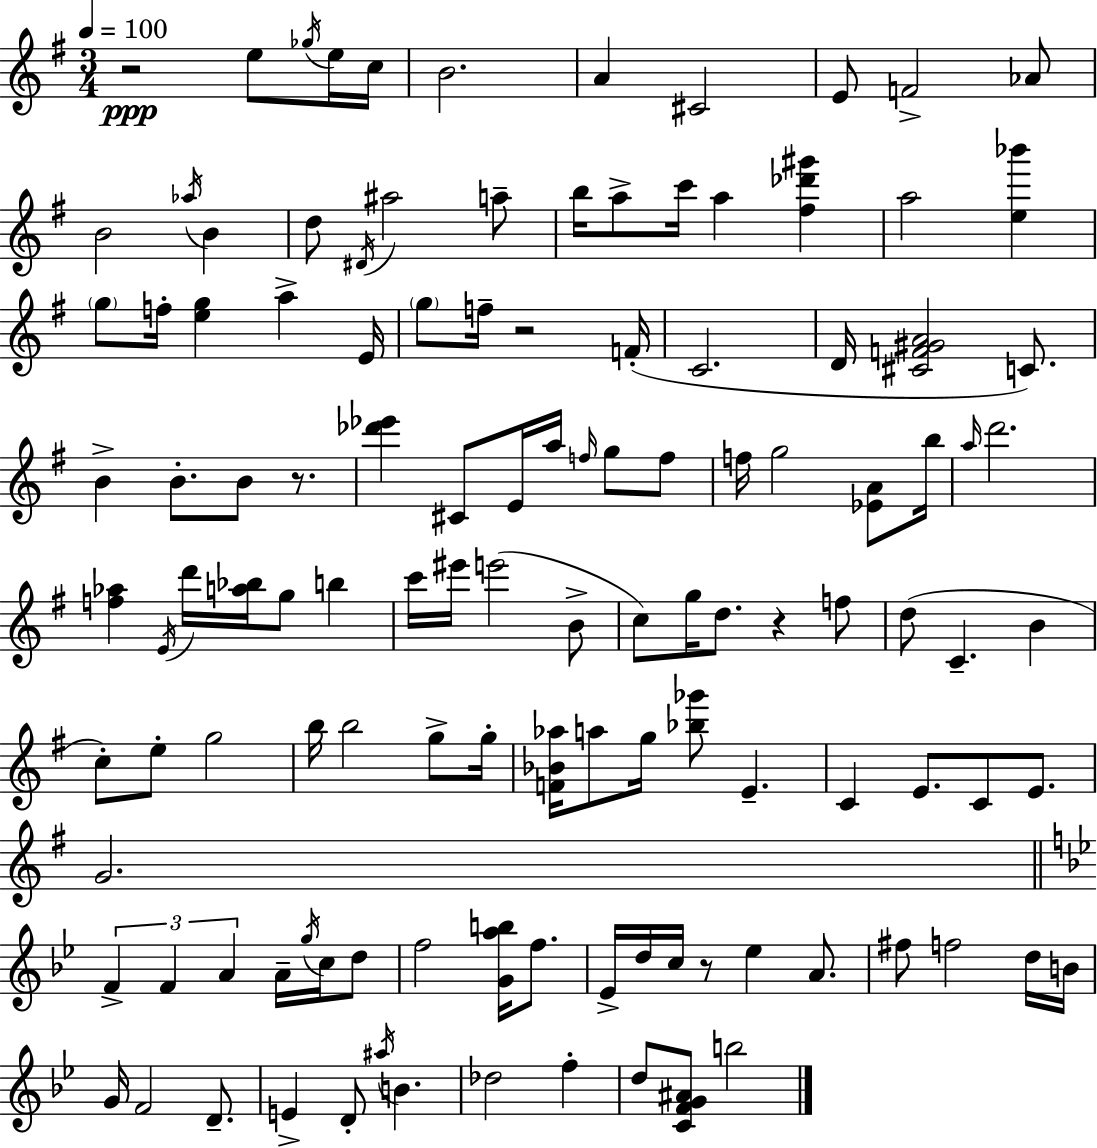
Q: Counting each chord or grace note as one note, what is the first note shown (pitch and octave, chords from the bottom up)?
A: E5